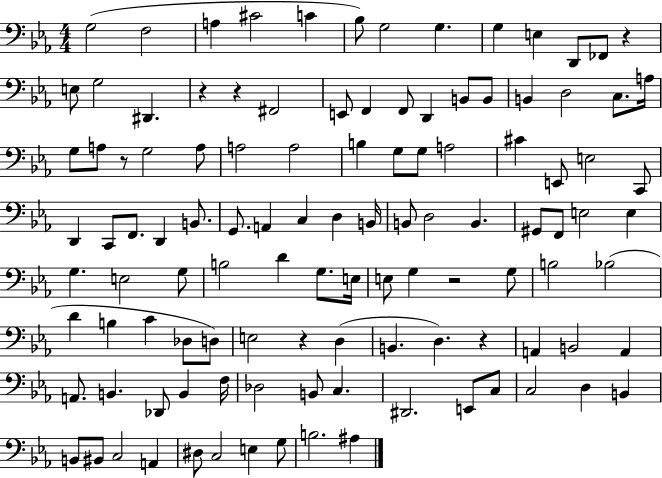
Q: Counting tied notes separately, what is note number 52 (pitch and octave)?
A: D3